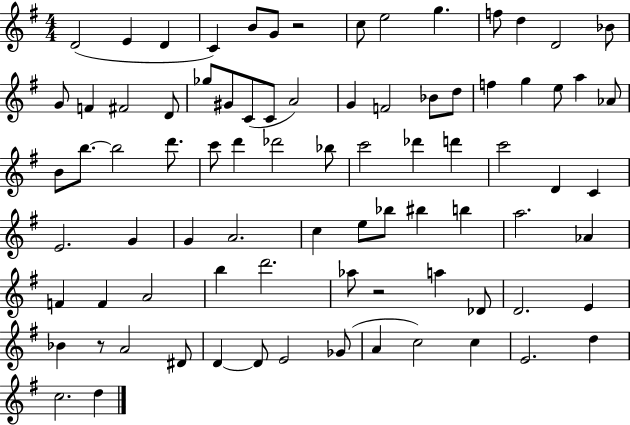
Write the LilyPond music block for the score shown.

{
  \clef treble
  \numericTimeSignature
  \time 4/4
  \key g \major
  d'2( e'4 d'4 | c'4) b'8 g'8 r2 | c''8 e''2 g''4. | f''8 d''4 d'2 bes'8 | \break g'8 f'4 fis'2 d'8 | ges''8 gis'8 c'8( c'8 a'2) | g'4 f'2 bes'8 d''8 | f''4 g''4 e''8 a''4 aes'8 | \break b'8 b''8.~ b''2 d'''8. | c'''8 d'''4 des'''2 bes''8 | c'''2 des'''4 d'''4 | c'''2 d'4 c'4 | \break e'2. g'4 | g'4 a'2. | c''4 e''8 bes''8 bis''4 b''4 | a''2. aes'4 | \break f'4 f'4 a'2 | b''4 d'''2. | aes''8 r2 a''4 des'8 | d'2. e'4 | \break bes'4 r8 a'2 dis'8 | d'4~ d'8 e'2 ges'8( | a'4 c''2) c''4 | e'2. d''4 | \break c''2. d''4 | \bar "|."
}